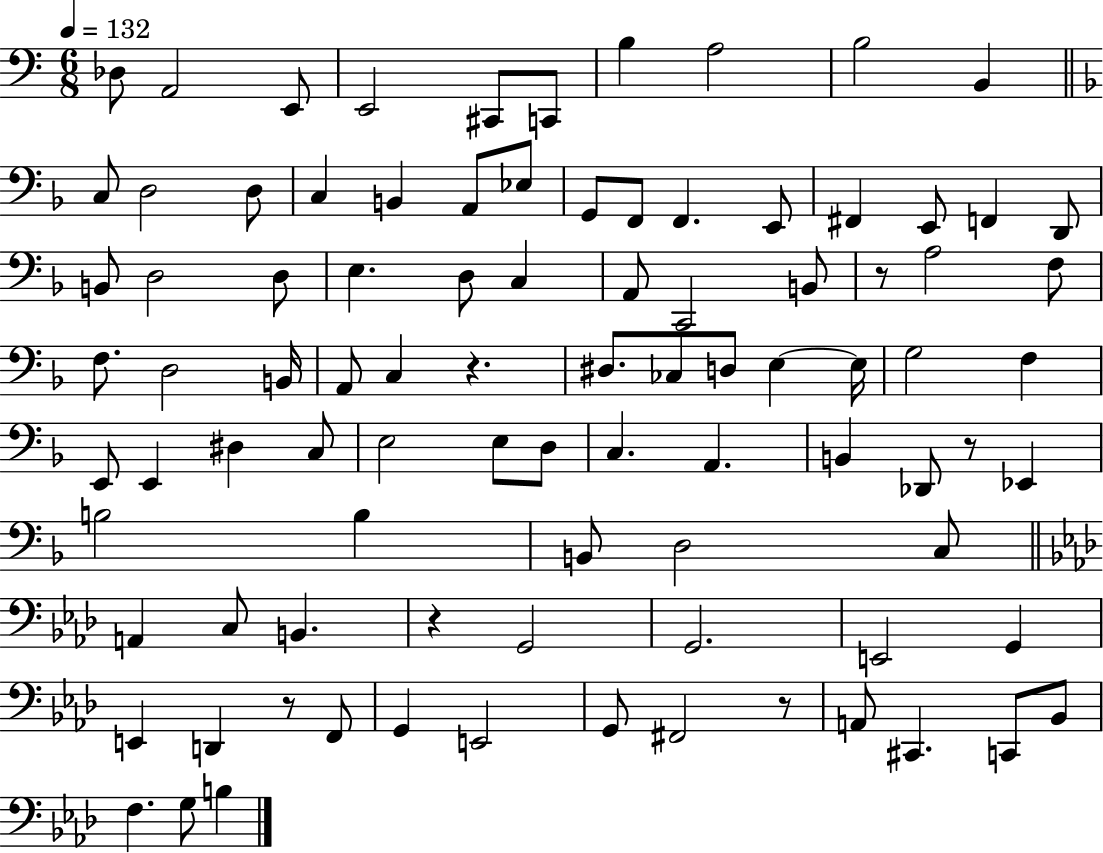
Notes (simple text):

Db3/e A2/h E2/e E2/h C#2/e C2/e B3/q A3/h B3/h B2/q C3/e D3/h D3/e C3/q B2/q A2/e Eb3/e G2/e F2/e F2/q. E2/e F#2/q E2/e F2/q D2/e B2/e D3/h D3/e E3/q. D3/e C3/q A2/e C2/h B2/e R/e A3/h F3/e F3/e. D3/h B2/s A2/e C3/q R/q. D#3/e. Cb3/e D3/e E3/q E3/s G3/h F3/q E2/e E2/q D#3/q C3/e E3/h E3/e D3/e C3/q. A2/q. B2/q Db2/e R/e Eb2/q B3/h B3/q B2/e D3/h C3/e A2/q C3/e B2/q. R/q G2/h G2/h. E2/h G2/q E2/q D2/q R/e F2/e G2/q E2/h G2/e F#2/h R/e A2/e C#2/q. C2/e Bb2/e F3/q. G3/e B3/q